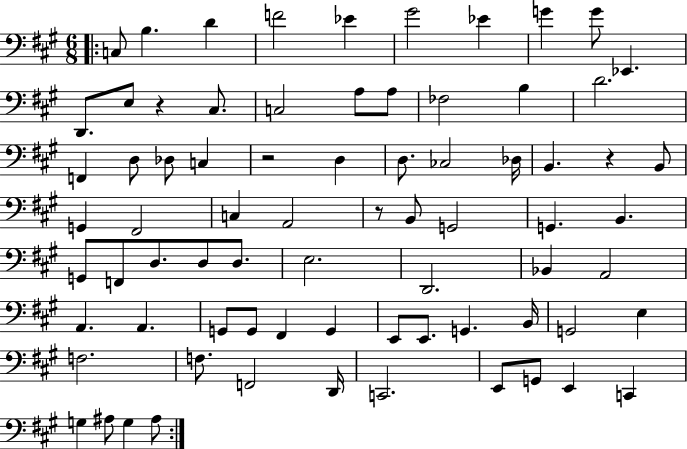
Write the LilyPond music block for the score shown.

{
  \clef bass
  \numericTimeSignature
  \time 6/8
  \key a \major
  \repeat volta 2 { \bar ".|:" c8 b4. d'4 | f'2 ees'4 | gis'2 ees'4 | g'4 g'8 ees,4. | \break d,8. e8 r4 cis8. | c2 a8 a8 | fes2 b4 | d'2. | \break f,4 d8 des8 c4 | r2 d4 | d8. ces2 des16 | b,4. r4 b,8 | \break g,4 fis,2 | c4 a,2 | r8 b,8 g,2 | g,4. b,4. | \break g,8 f,8 d8. d8 d8. | e2. | d,2. | bes,4 a,2 | \break a,4. a,4. | g,8 g,8 fis,4 g,4 | e,8 e,8. g,4. b,16 | g,2 e4 | \break f2. | f8. f,2 d,16 | c,2. | e,8 g,8 e,4 c,4 | \break g4 ais8 g4 ais8 | }
}